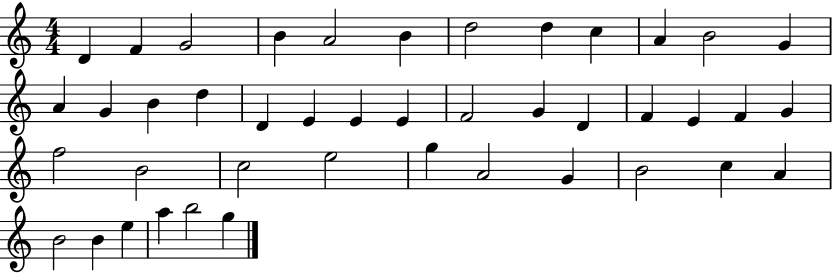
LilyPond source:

{
  \clef treble
  \numericTimeSignature
  \time 4/4
  \key c \major
  d'4 f'4 g'2 | b'4 a'2 b'4 | d''2 d''4 c''4 | a'4 b'2 g'4 | \break a'4 g'4 b'4 d''4 | d'4 e'4 e'4 e'4 | f'2 g'4 d'4 | f'4 e'4 f'4 g'4 | \break f''2 b'2 | c''2 e''2 | g''4 a'2 g'4 | b'2 c''4 a'4 | \break b'2 b'4 e''4 | a''4 b''2 g''4 | \bar "|."
}